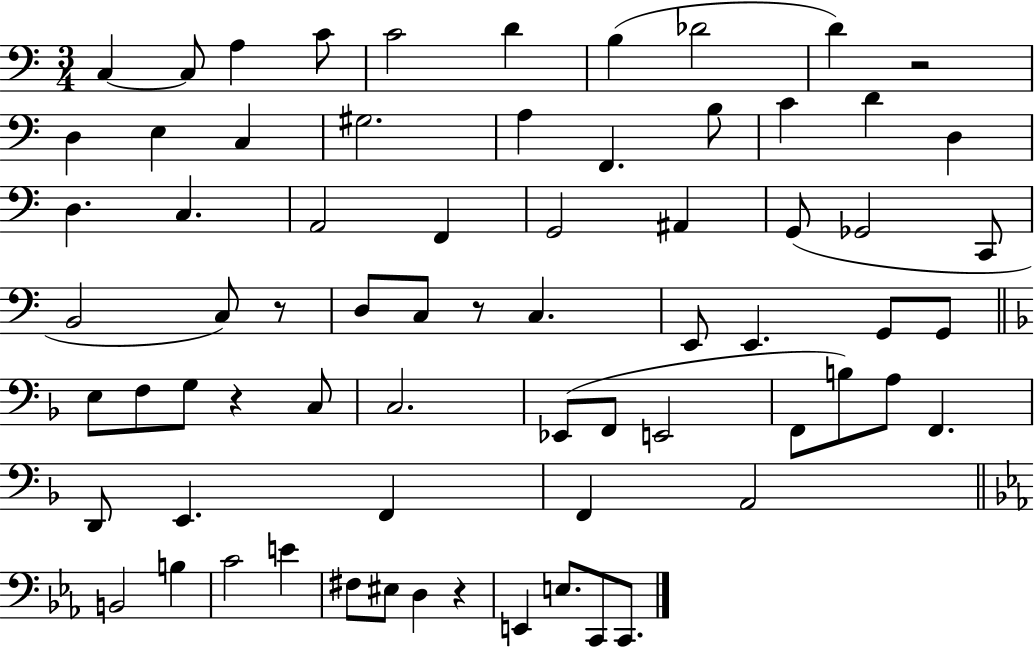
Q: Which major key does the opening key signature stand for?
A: C major